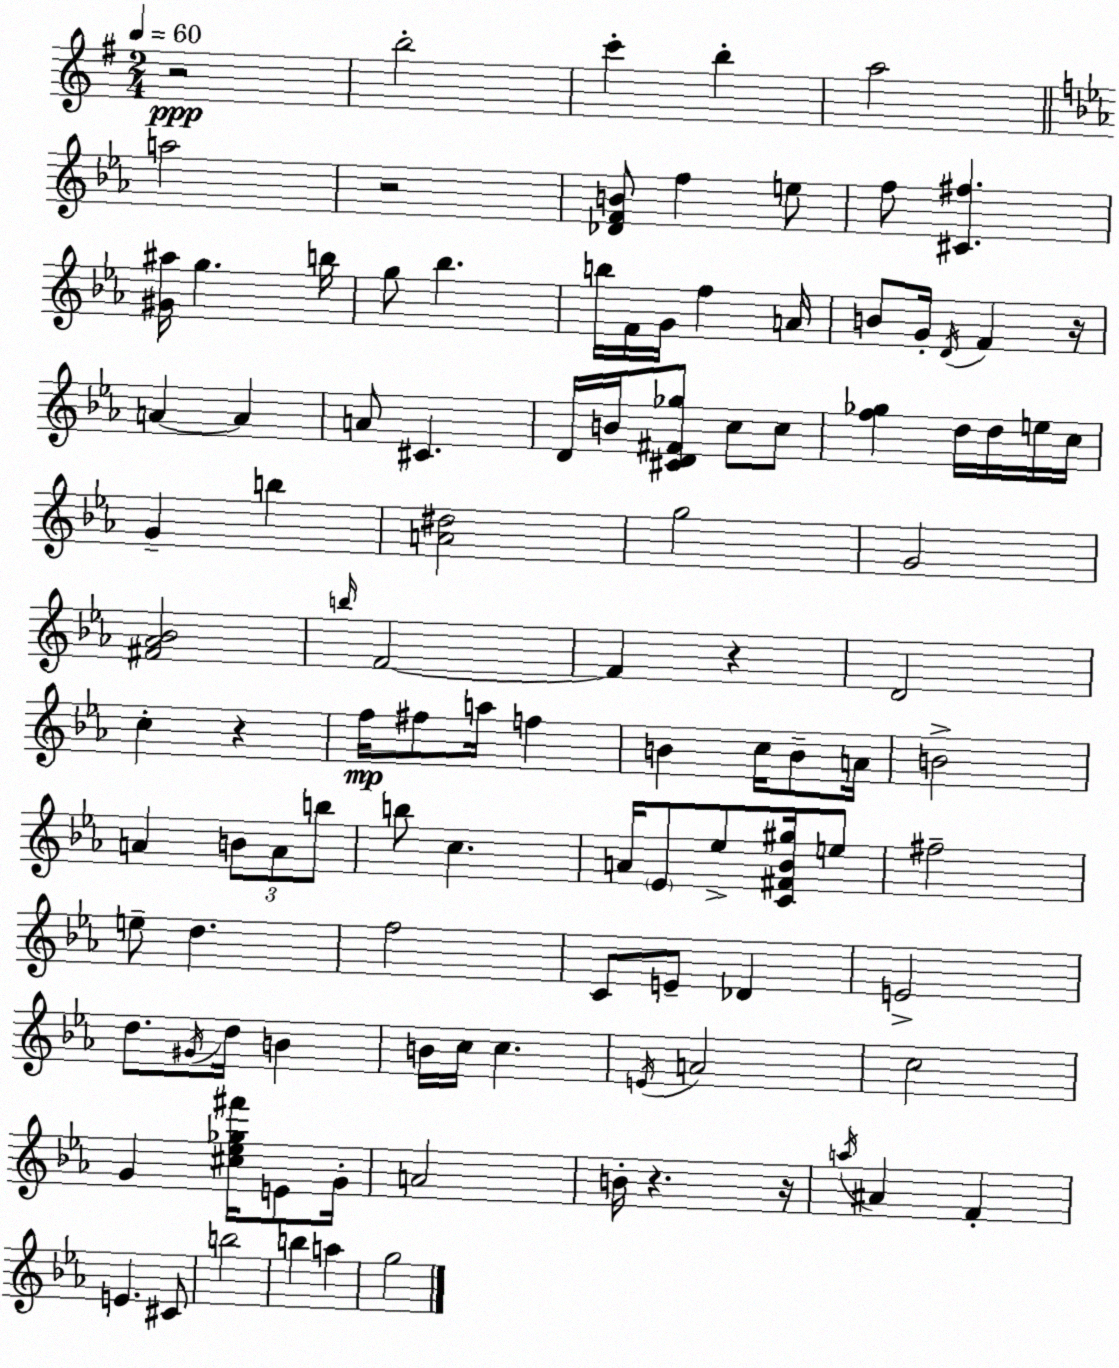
X:1
T:
M:2/4
L:1/8
Q:1/4=60
K:Em
!ppp!z4 | .b4 | .c'2 .b2 | a4 ||
K:Eb
=a4 | z4 | [_DF=B] f2 =e | f [^C^f]3 |
[^G^a]/2 =g3 =b/2 | g b3 | =b/2 F/2 G/2 f2 =A/2 | =B .G/2 {/D/2} F2 z/2 |
=A2- =A2 | =A ^C3 | D/2 =B/2 [^CD^F_g] =c =c | [f_g]2 d/2 d/2 =e/2 c/2 |
!tenuto!G2 =b2 | [=A^d]4 | g4 | G4 |
[^FAB]4 | {=b/2} F4- | F2 z2 | D4 |
.c2 z2 | !mp!f/2 ^f =a/2 =f2 | =B2 c/2 !tenuto!=B =A/2 | !accent!=B4 |
=A2 (3=B =A =b | =b c3 | =A/2 E !accent!e [C^FB^g]/2 =e | !tenuto!^f4 |
!tenuto!=e d3 | f4 | C !tenuto!=E _D2 | !accent!=E4 |
d3/2 {/^G/2} d/2 =B2 | =B/2 c/2 c3 | {/=E/2} =A4 | c4 |
G2 [^ce_g^f']/2 =E .=G/2 | =A4 | .=B/2 z3 z/2 | {/=a/2} ^A2 .F2 |
=E3 ^C | =b4 | =b2 =a2 | g4 |]